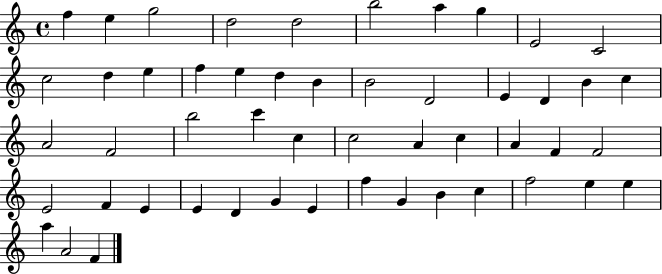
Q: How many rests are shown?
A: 0